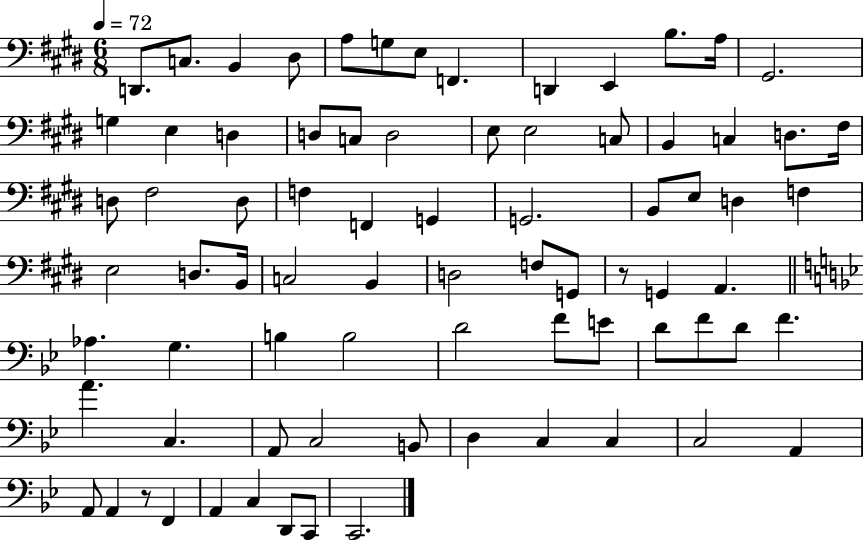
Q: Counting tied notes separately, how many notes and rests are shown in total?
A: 78